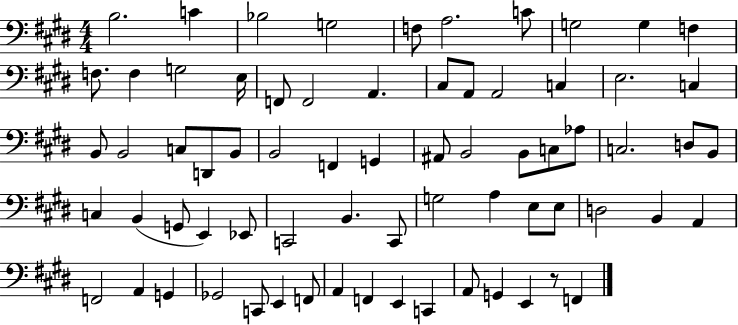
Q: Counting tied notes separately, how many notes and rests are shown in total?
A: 70